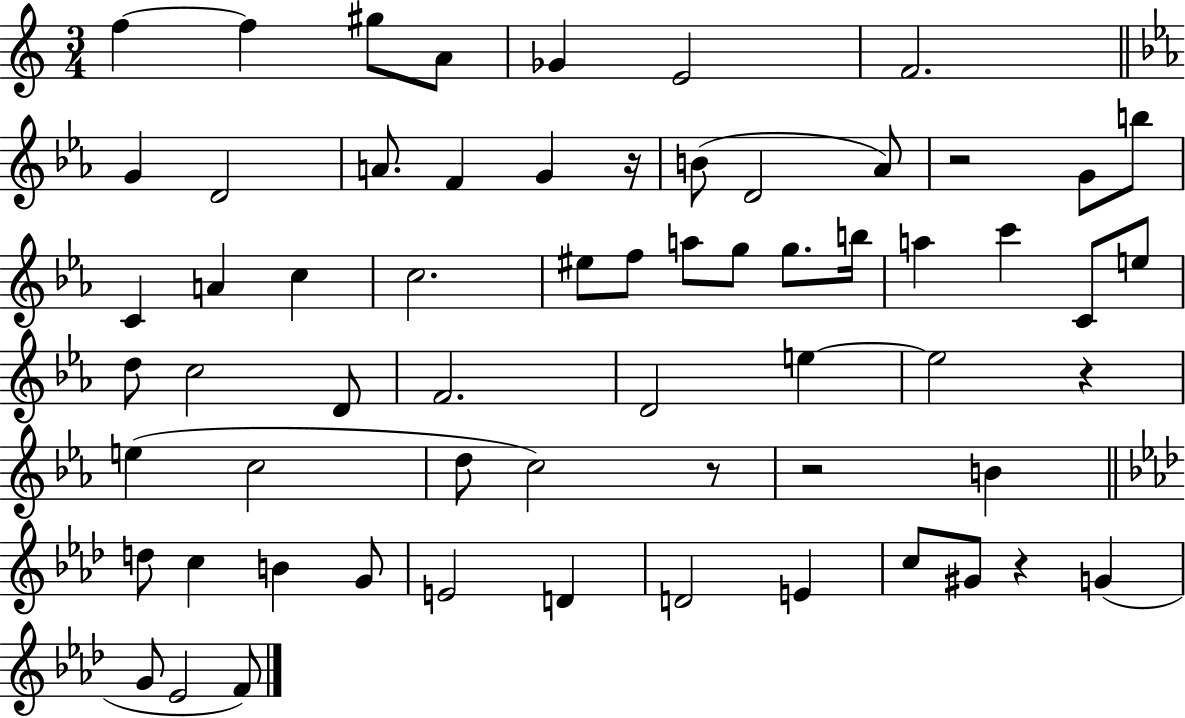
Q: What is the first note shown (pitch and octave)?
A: F5